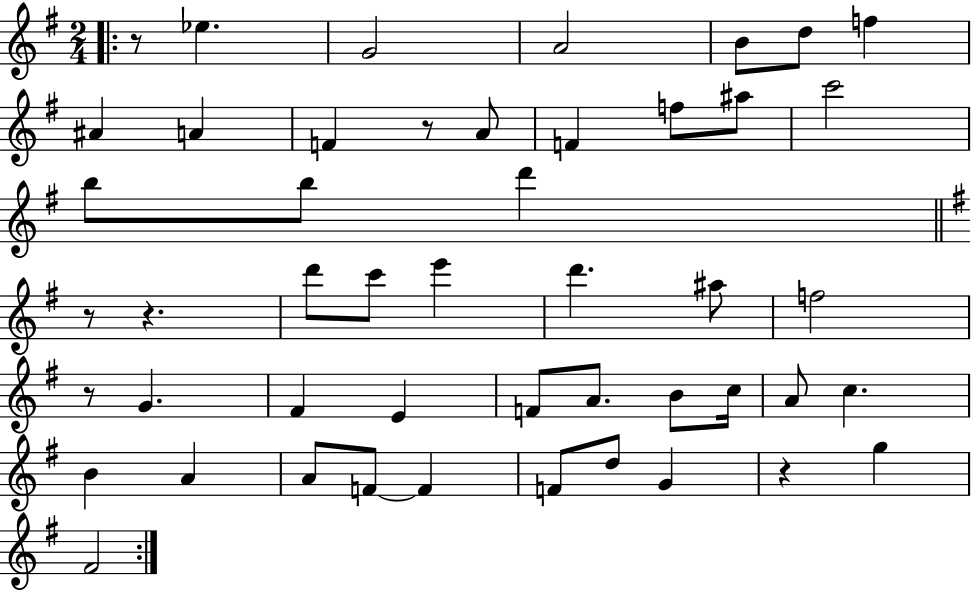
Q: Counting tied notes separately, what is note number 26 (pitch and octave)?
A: E4